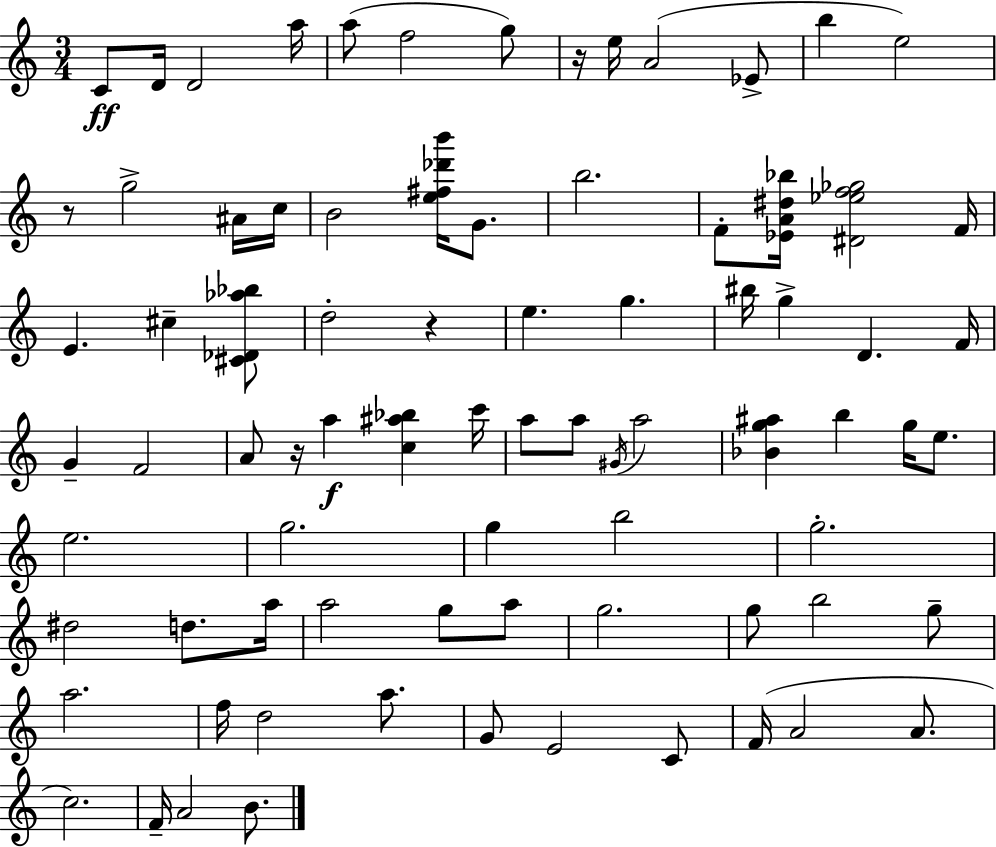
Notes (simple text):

C4/e D4/s D4/h A5/s A5/e F5/h G5/e R/s E5/s A4/h Eb4/e B5/q E5/h R/e G5/h A#4/s C5/s B4/h [E5,F#5,Db6,B6]/s G4/e. B5/h. F4/e [Eb4,A4,D#5,Bb5]/s [D#4,Eb5,F5,Gb5]/h F4/s E4/q. C#5/q [C#4,Db4,Ab5,Bb5]/e D5/h R/q E5/q. G5/q. B#5/s G5/q D4/q. F4/s G4/q F4/h A4/e R/s A5/q [C5,A#5,Bb5]/q C6/s A5/e A5/e {G#4/s} A5/h [Bb4,G5,A#5]/q B5/q G5/s E5/e. E5/h. G5/h. G5/q B5/h G5/h. D#5/h D5/e. A5/s A5/h G5/e A5/e G5/h. G5/e B5/h G5/e A5/h. F5/s D5/h A5/e. G4/e E4/h C4/e F4/s A4/h A4/e. C5/h. F4/s A4/h B4/e.